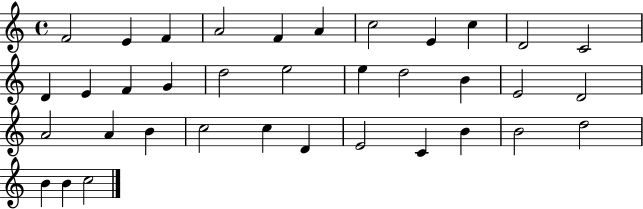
X:1
T:
M:C
L:1/8
K:C
F4 E2 F2 | A4 F2 A2 | c4 E2 c2 | D4 C4 |
D2 E2 F2 G2 | d4 e4 | e2 d4 B2 | E4 D4 |
A4 A2 B2 | c4 c2 D2 | E4 C2 B2 | B4 d4 |
B2 B2 c4 |]